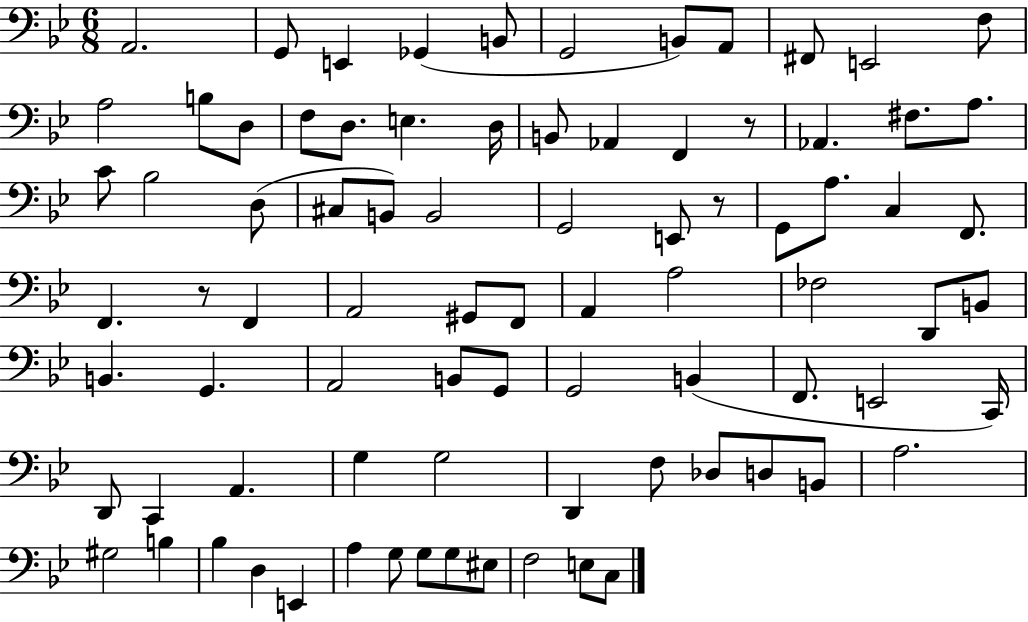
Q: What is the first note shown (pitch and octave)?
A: A2